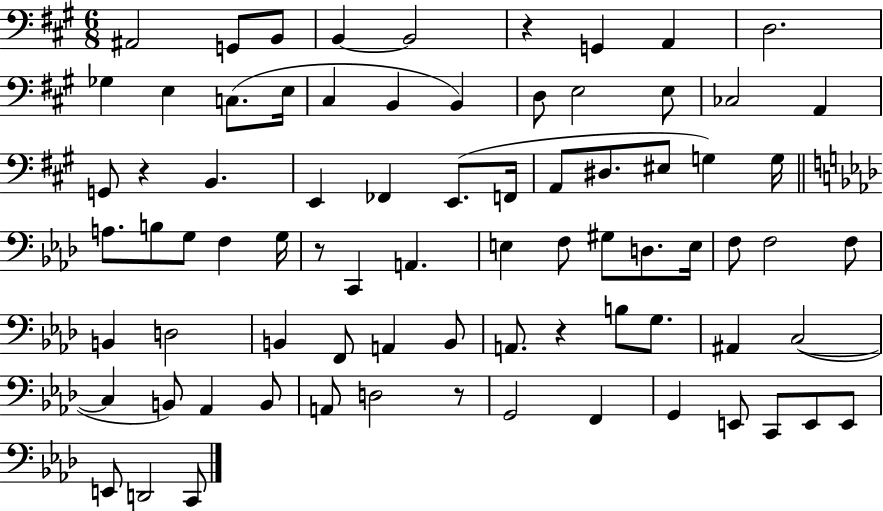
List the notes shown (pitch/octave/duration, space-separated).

A#2/h G2/e B2/e B2/q B2/h R/q G2/q A2/q D3/h. Gb3/q E3/q C3/e. E3/s C#3/q B2/q B2/q D3/e E3/h E3/e Cb3/h A2/q G2/e R/q B2/q. E2/q Fb2/q E2/e. F2/s A2/e D#3/e. E#3/e G3/q G3/s A3/e. B3/e G3/e F3/q G3/s R/e C2/q A2/q. E3/q F3/e G#3/e D3/e. E3/s F3/e F3/h F3/e B2/q D3/h B2/q F2/e A2/q B2/e A2/e. R/q B3/e G3/e. A#2/q C3/h C3/q B2/e Ab2/q B2/e A2/e D3/h R/e G2/h F2/q G2/q E2/e C2/e E2/e E2/e E2/e D2/h C2/e